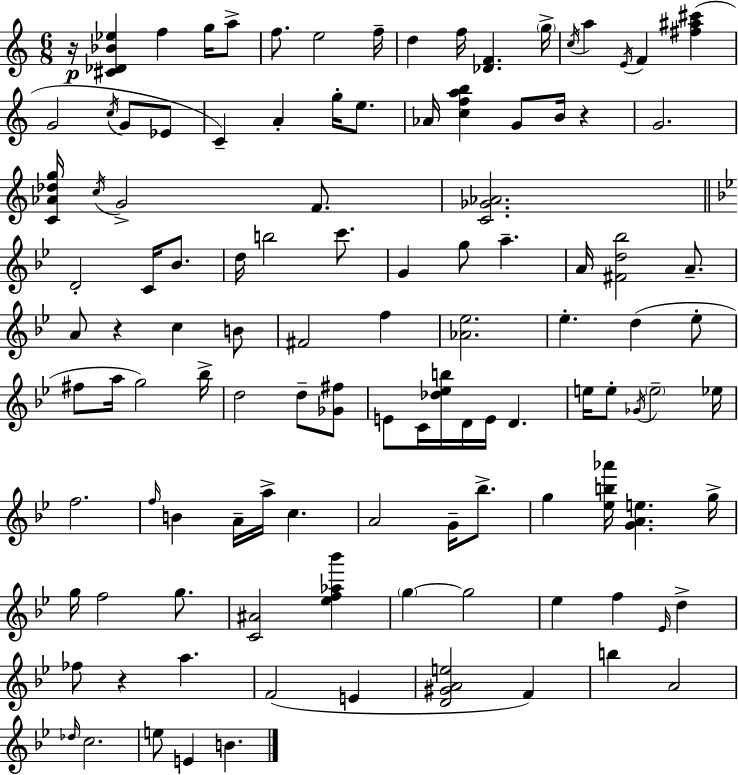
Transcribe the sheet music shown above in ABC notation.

X:1
T:
M:6/8
L:1/8
K:Am
!p!z/2 [^C_D_B_e]2 f2 g/2 !accent!a | f3/2 e4 !tenuto!f/2 | d2 f/2 [_DF]3 !accent!g/2 | {/c/2} a2 {/E/2} F2 ([^f^a^c']2 |
G4 {/c/2} G _E | !tenuto!C2) .A2 .g/2 e3/2 | _A/2 [cf=ab]2 G B/2 z2 | G6 |
[C_A_dg]/2 {/c/2} !accent!G4 F3/2 | [C_G_A]6 ||
K:Gm
.D4 C/2 B3/2 | d/2 =b4 c'3/2 | G2 g !tenuto!a3 | A/2 [^Fdb]4 !tenuto!A3/2 |
A z2 c2 =B | ^F4 =f2 | [_Ae]6 | .e3 (d2 .e |
^f a/2 g4) !accent!b/2 | d4 !tenuto!d [_G^f] | =E C/2 [_d_e=b]/2 =D/2 =E/2 =D3 | =e/2 .=e {/_G/2} !tenuto!=e4 _e/2 |
f6 | {f/2} =B2 !tenuto!A/2 !accent!a/2 c3 | A4 !tenuto!G/2 !accent!b3/2 | g2 [e=b_a']/2 [G=A=e]3 !accent!g/2 |
g/2 f4 g3/2 | [C^A]4 [ef_ab']2 | g2- g4 | e2 f2 {E/2} !accent!d2 |
_f z2 a3 | (F4 =E2 | [D^GA=e]4 F2) | =b2 A4 |
{_d/2} c6 | =e =E2 =B3 |]